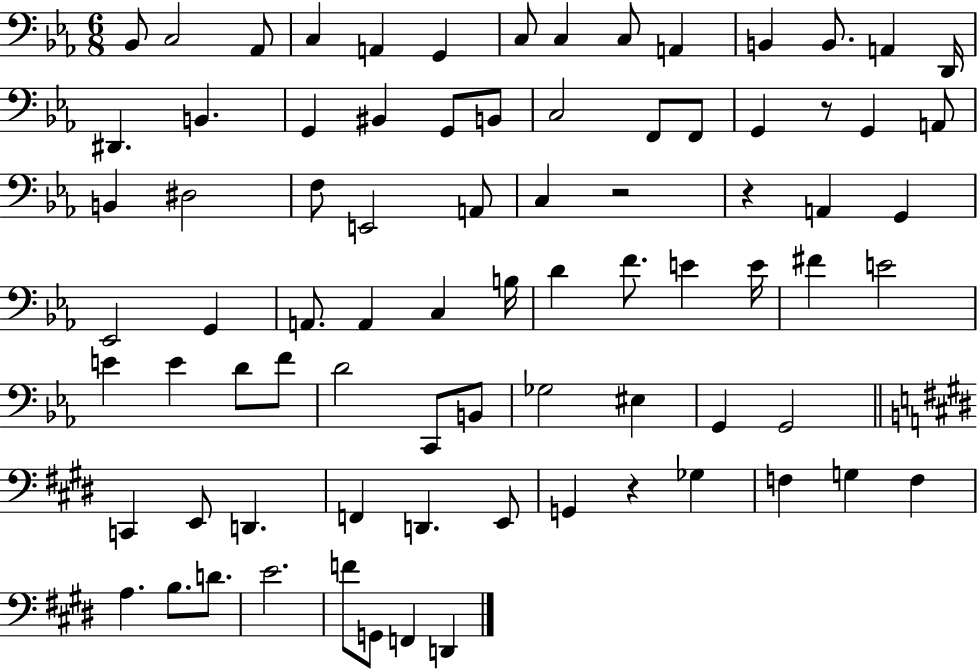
{
  \clef bass
  \numericTimeSignature
  \time 6/8
  \key ees \major
  bes,8 c2 aes,8 | c4 a,4 g,4 | c8 c4 c8 a,4 | b,4 b,8. a,4 d,16 | \break dis,4. b,4. | g,4 bis,4 g,8 b,8 | c2 f,8 f,8 | g,4 r8 g,4 a,8 | \break b,4 dis2 | f8 e,2 a,8 | c4 r2 | r4 a,4 g,4 | \break ees,2 g,4 | a,8. a,4 c4 b16 | d'4 f'8. e'4 e'16 | fis'4 e'2 | \break e'4 e'4 d'8 f'8 | d'2 c,8 b,8 | ges2 eis4 | g,4 g,2 | \break \bar "||" \break \key e \major c,4 e,8 d,4. | f,4 d,4. e,8 | g,4 r4 ges4 | f4 g4 f4 | \break a4. b8. d'8. | e'2. | f'8 g,8 f,4 d,4 | \bar "|."
}